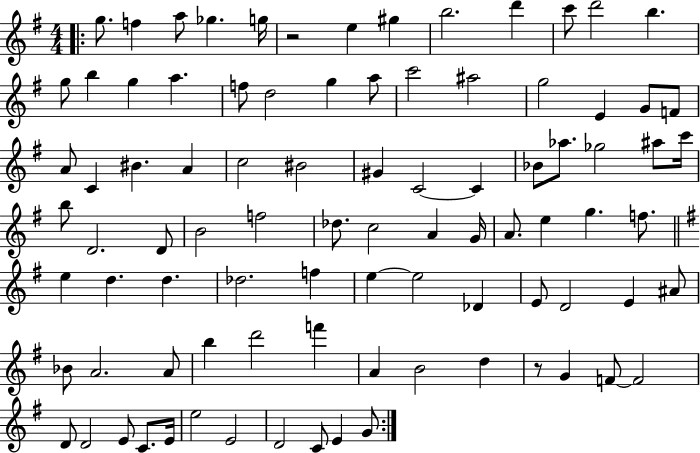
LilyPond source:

{
  \clef treble
  \numericTimeSignature
  \time 4/4
  \key g \major
  \repeat volta 2 { \bar ".|:" g''8. f''4 a''8 ges''4. g''16 | r2 e''4 gis''4 | b''2. d'''4 | c'''8 d'''2 b''4. | \break g''8 b''4 g''4 a''4. | f''8 d''2 g''4 a''8 | c'''2 ais''2 | g''2 e'4 g'8 f'8 | \break a'8 c'4 bis'4. a'4 | c''2 bis'2 | gis'4 c'2~ c'4 | bes'8 aes''8. ges''2 ais''8 c'''16 | \break b''8 d'2. d'8 | b'2 f''2 | des''8. c''2 a'4 g'16 | a'8. e''4 g''4. f''8. | \break \bar "||" \break \key g \major e''4 d''4. d''4. | des''2. f''4 | e''4~ e''2 des'4 | e'8 d'2 e'4 ais'8 | \break bes'8 a'2. a'8 | b''4 d'''2 f'''4 | a'4 b'2 d''4 | r8 g'4 f'8~ f'2 | \break d'8 d'2 e'8 c'8. e'16 | e''2 e'2 | d'2 c'8 e'4 g'8 | }
}